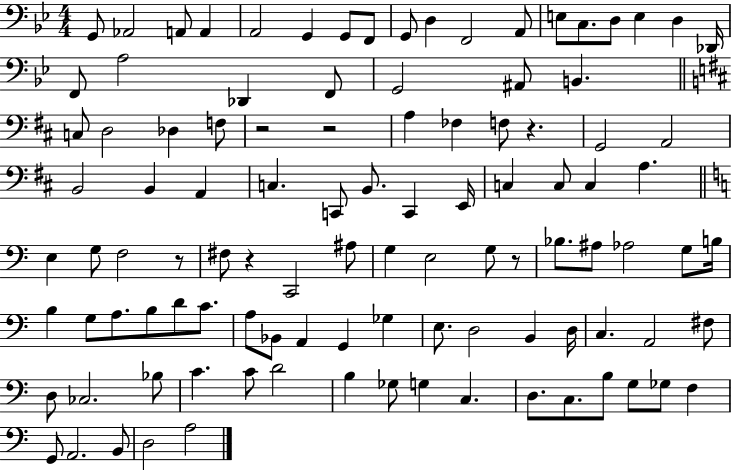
G2/e Ab2/h A2/e A2/q A2/h G2/q G2/e F2/e G2/e D3/q F2/h A2/e E3/e C3/e. D3/e E3/q D3/q Db2/s F2/e A3/h Db2/q F2/e G2/h A#2/e B2/q. C3/e D3/h Db3/q F3/e R/h R/h A3/q Fb3/q F3/e R/q. G2/h A2/h B2/h B2/q A2/q C3/q. C2/e B2/e. C2/q E2/s C3/q C3/e C3/q A3/q. E3/q G3/e F3/h R/e F#3/e R/q C2/h A#3/e G3/q E3/h G3/e R/e Bb3/e. A#3/e Ab3/h G3/e B3/s B3/q G3/e A3/e. B3/e D4/e C4/e. A3/e Bb2/e A2/q G2/q Gb3/q E3/e. D3/h B2/q D3/s C3/q. A2/h F#3/e D3/e Cb3/h. Bb3/e C4/q. C4/e D4/h B3/q Gb3/e G3/q C3/q. D3/e. C3/e. B3/e G3/e Gb3/e F3/q G2/e A2/h. B2/e D3/h A3/h